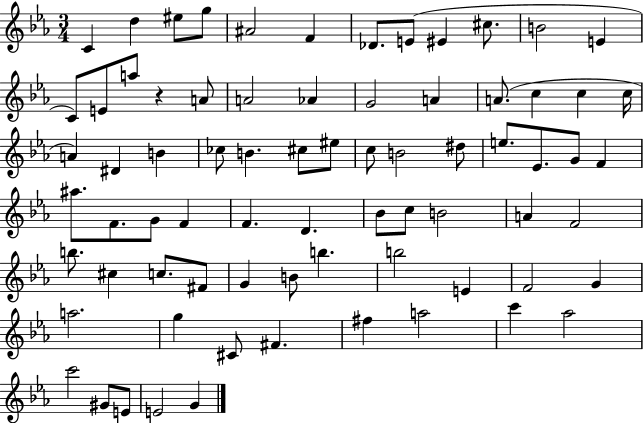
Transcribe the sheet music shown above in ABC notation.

X:1
T:
M:3/4
L:1/8
K:Eb
C2 d2 ^e g | ^A4 F2 | _D3/2 (=E ^E2 ^c3/2 | =B4 =E2 |
C) =E =a z2 =A | =A4 _A2 | G4 =A2 | (=A3/2 c2 c2 c/2 |
=A2) ^D2 =B2 | _c =B3 ^c ^e | c =B4 ^d | =e3/2 _E3/2 G F2 |
^a3/2 F3/2 G F2 | F3 D3 | B c =B4 | =A2 F4 |
=b3/2 ^c2 =c3/2 ^F | G2 =B =b3 | =b4 =E2 | F4 G2 |
=a6 | g2 ^C ^F3 | ^f2 =a4 | c'2 a4 |
c'4 ^G =E | =E4 G2 |]